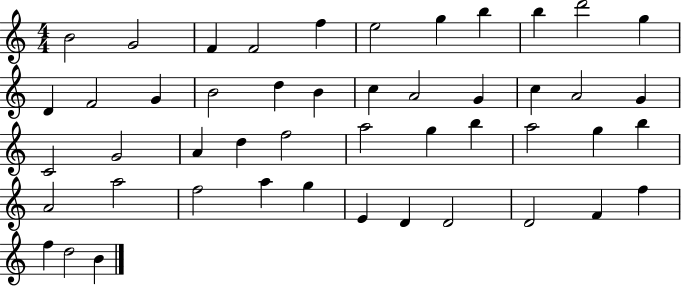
X:1
T:
M:4/4
L:1/8
K:C
B4 G4 | F2 F4 f2 | e4 g2 b2 | b2 d'4 g2 |
D2 F4 G2 | B4 d2 B2 | c2 A4 G2 | c2 A4 G2 |
C4 G4 | A2 d2 f4 | a4 g2 b2 | a4 g2 b2 |
A4 a4 | f4 a2 g2 | E2 D2 D4 | D4 F2 f2 |
f2 d4 B2 |]